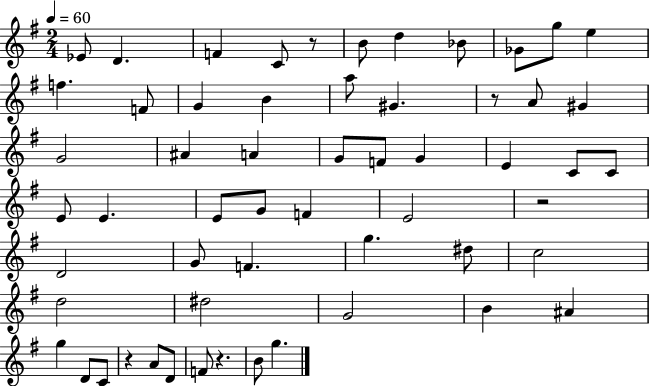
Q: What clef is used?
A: treble